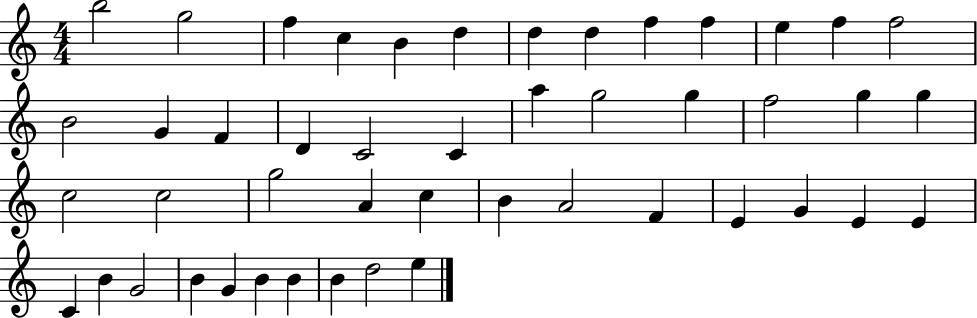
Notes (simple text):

B5/h G5/h F5/q C5/q B4/q D5/q D5/q D5/q F5/q F5/q E5/q F5/q F5/h B4/h G4/q F4/q D4/q C4/h C4/q A5/q G5/h G5/q F5/h G5/q G5/q C5/h C5/h G5/h A4/q C5/q B4/q A4/h F4/q E4/q G4/q E4/q E4/q C4/q B4/q G4/h B4/q G4/q B4/q B4/q B4/q D5/h E5/q